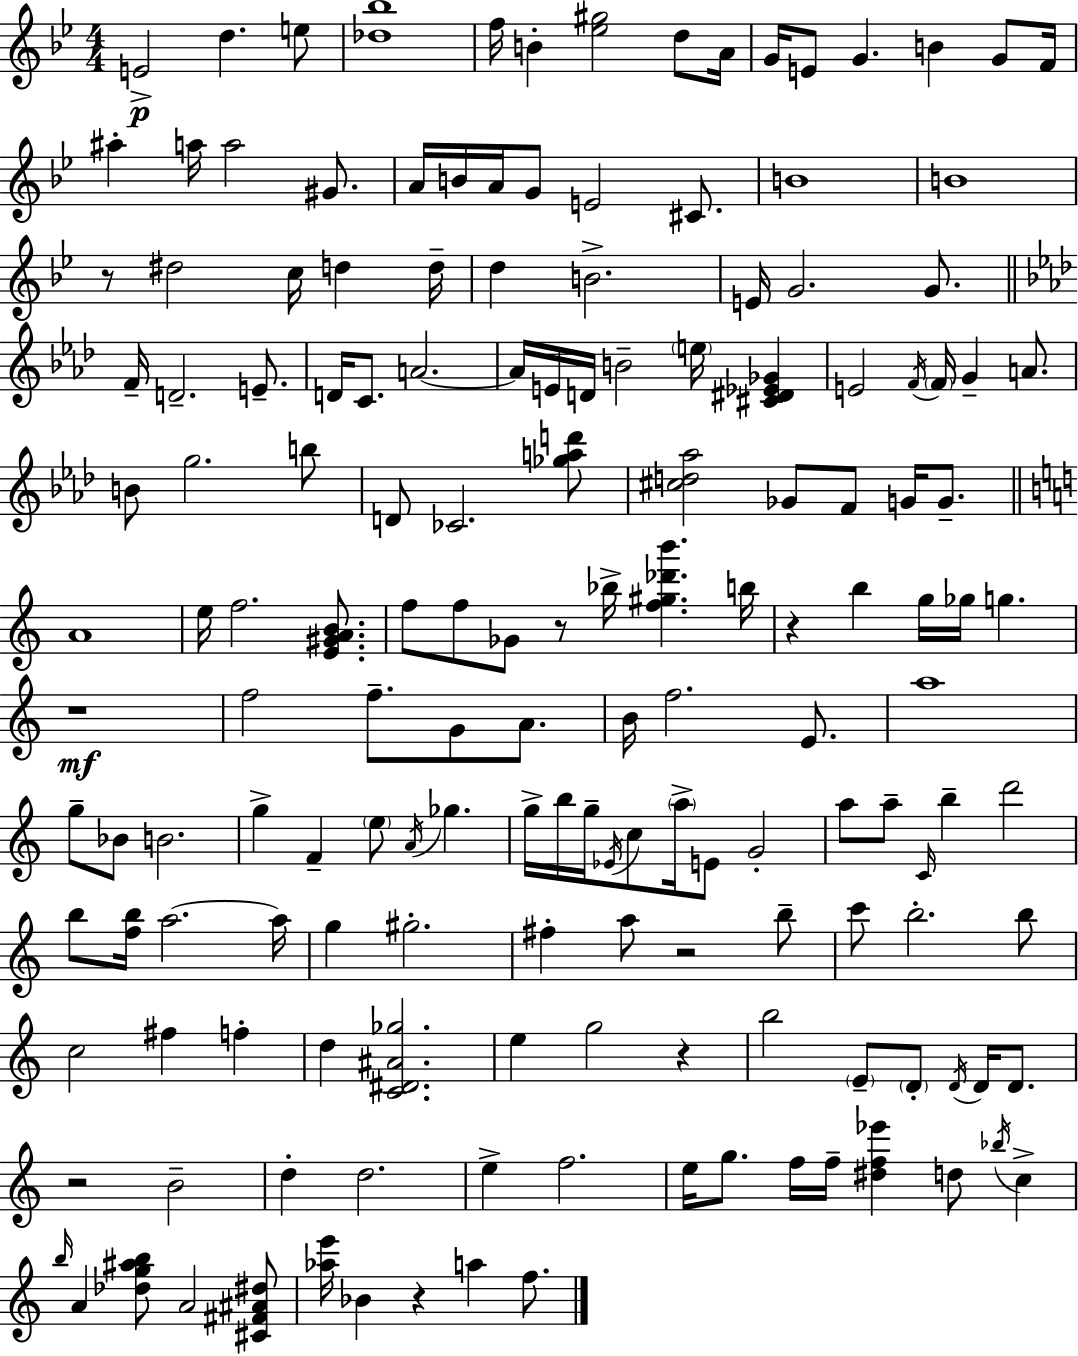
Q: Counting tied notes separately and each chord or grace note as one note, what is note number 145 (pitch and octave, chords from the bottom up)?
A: C5